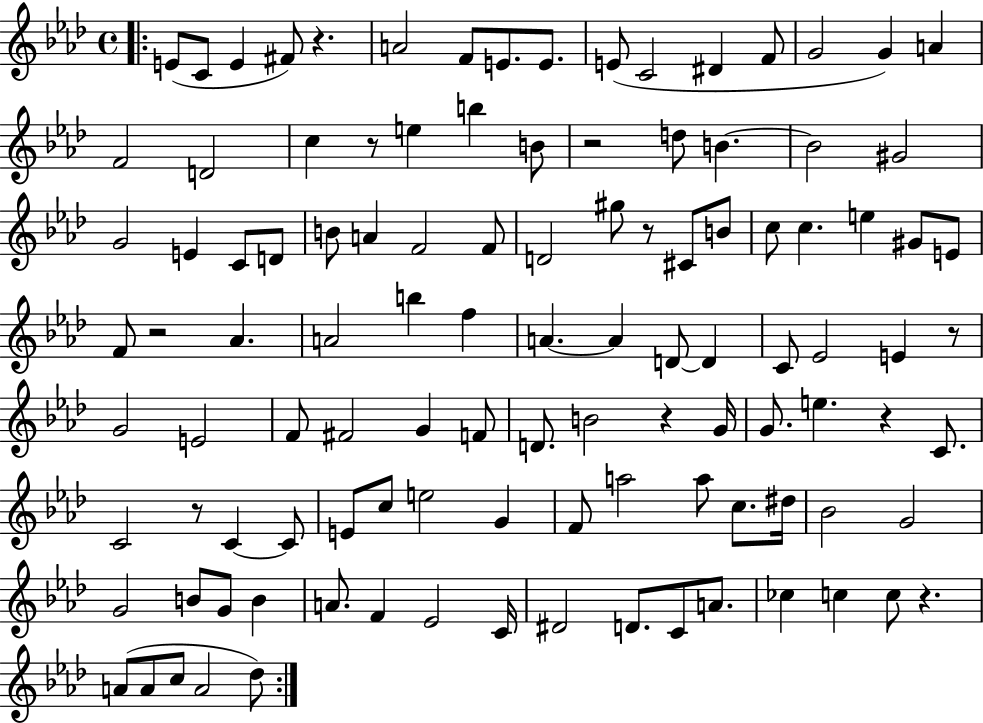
{
  \clef treble
  \time 4/4
  \defaultTimeSignature
  \key aes \major
  \repeat volta 2 { \bar ".|:" e'8( c'8 e'4 fis'8) r4. | a'2 f'8 e'8. e'8. | e'8( c'2 dis'4 f'8 | g'2 g'4) a'4 | \break f'2 d'2 | c''4 r8 e''4 b''4 b'8 | r2 d''8 b'4.~ | b'2 gis'2 | \break g'2 e'4 c'8 d'8 | b'8 a'4 f'2 f'8 | d'2 gis''8 r8 cis'8 b'8 | c''8 c''4. e''4 gis'8 e'8 | \break f'8 r2 aes'4. | a'2 b''4 f''4 | a'4.~ a'4 d'8~ d'4 | c'8 ees'2 e'4 r8 | \break g'2 e'2 | f'8 fis'2 g'4 f'8 | d'8. b'2 r4 g'16 | g'8. e''4. r4 c'8. | \break c'2 r8 c'4~ c'8 | e'8 c''8 e''2 g'4 | f'8 a''2 a''8 c''8. dis''16 | bes'2 g'2 | \break g'2 b'8 g'8 b'4 | a'8. f'4 ees'2 c'16 | dis'2 d'8. c'8 a'8. | ces''4 c''4 c''8 r4. | \break a'8( a'8 c''8 a'2 des''8) | }
}